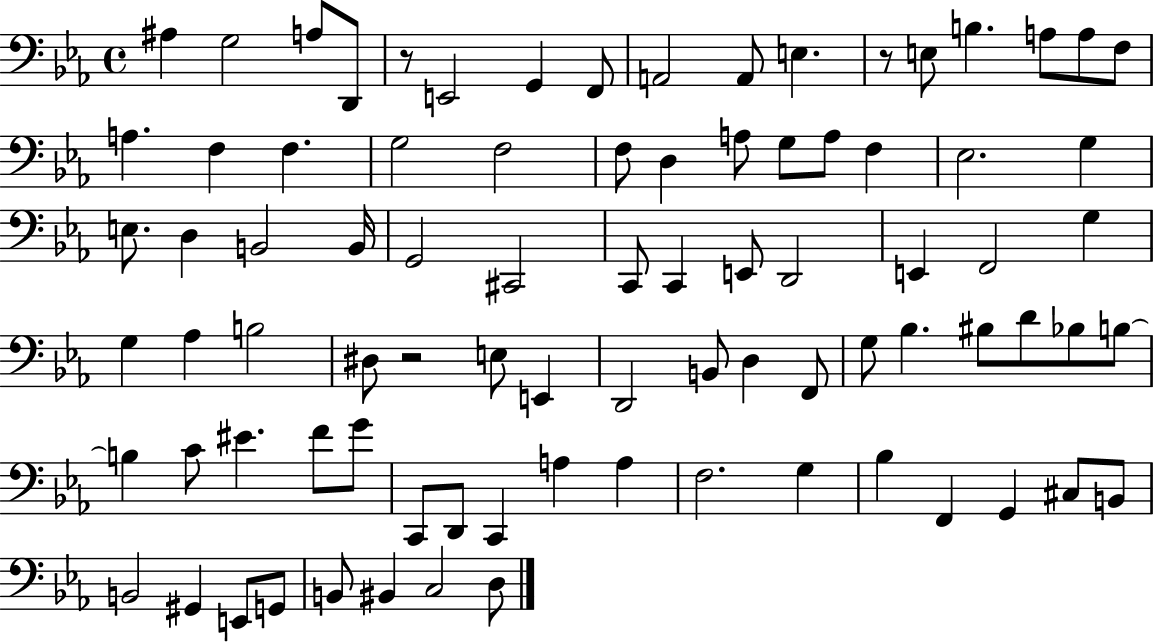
A#3/q G3/h A3/e D2/e R/e E2/h G2/q F2/e A2/h A2/e E3/q. R/e E3/e B3/q. A3/e A3/e F3/e A3/q. F3/q F3/q. G3/h F3/h F3/e D3/q A3/e G3/e A3/e F3/q Eb3/h. G3/q E3/e. D3/q B2/h B2/s G2/h C#2/h C2/e C2/q E2/e D2/h E2/q F2/h G3/q G3/q Ab3/q B3/h D#3/e R/h E3/e E2/q D2/h B2/e D3/q F2/e G3/e Bb3/q. B#3/e D4/e Bb3/e B3/e B3/q C4/e E#4/q. F4/e G4/e C2/e D2/e C2/q A3/q A3/q F3/h. G3/q Bb3/q F2/q G2/q C#3/e B2/e B2/h G#2/q E2/e G2/e B2/e B#2/q C3/h D3/e